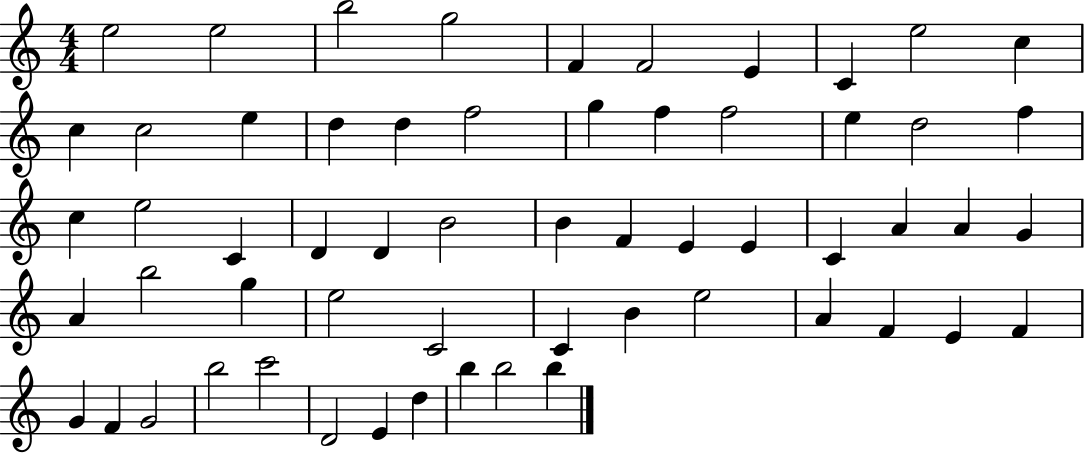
X:1
T:
M:4/4
L:1/8
K:C
e4 e4 | b4 g4 | F2 F4 E2 | C2 e4 c2 |
c2 c4 e2 | d2 d2 f4 | g2 f2 f4 | e2 d4 f2 |
c2 e4 C2 | D2 D2 B4 | B2 F2 E2 E2 | C2 A2 A2 G2 |
A2 b4 g2 | e4 C4 | C2 B2 e4 | A2 F2 E2 F2 |
G2 F2 G4 | b4 c'4 | D4 E2 d2 | b2 b4 b2 |]